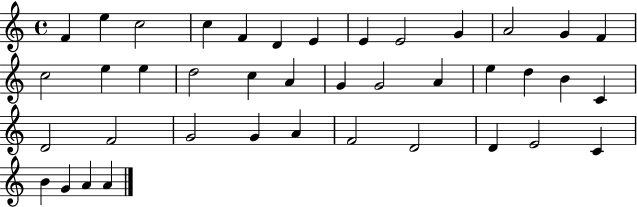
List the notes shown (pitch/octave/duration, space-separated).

F4/q E5/q C5/h C5/q F4/q D4/q E4/q E4/q E4/h G4/q A4/h G4/q F4/q C5/h E5/q E5/q D5/h C5/q A4/q G4/q G4/h A4/q E5/q D5/q B4/q C4/q D4/h F4/h G4/h G4/q A4/q F4/h D4/h D4/q E4/h C4/q B4/q G4/q A4/q A4/q